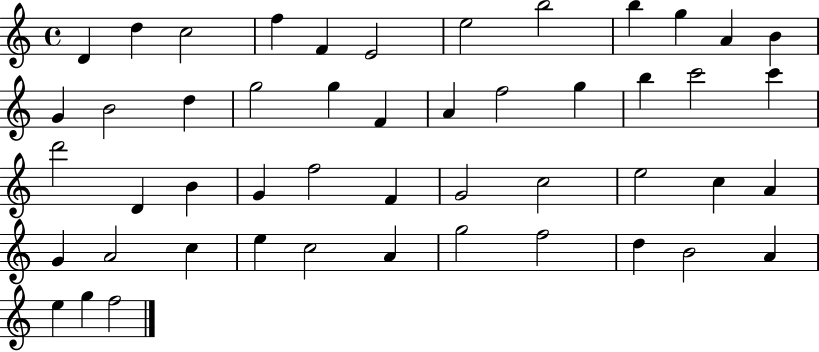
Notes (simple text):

D4/q D5/q C5/h F5/q F4/q E4/h E5/h B5/h B5/q G5/q A4/q B4/q G4/q B4/h D5/q G5/h G5/q F4/q A4/q F5/h G5/q B5/q C6/h C6/q D6/h D4/q B4/q G4/q F5/h F4/q G4/h C5/h E5/h C5/q A4/q G4/q A4/h C5/q E5/q C5/h A4/q G5/h F5/h D5/q B4/h A4/q E5/q G5/q F5/h